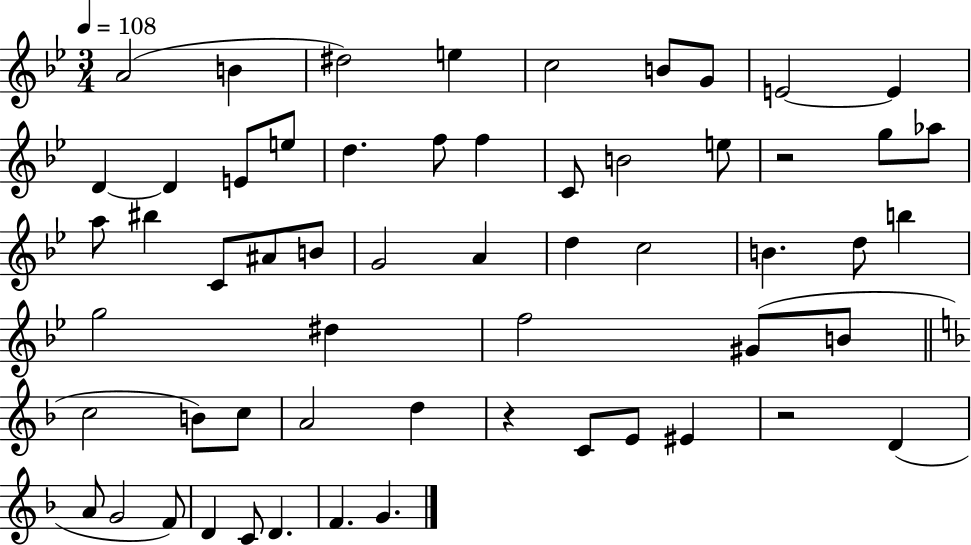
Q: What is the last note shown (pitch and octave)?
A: G4